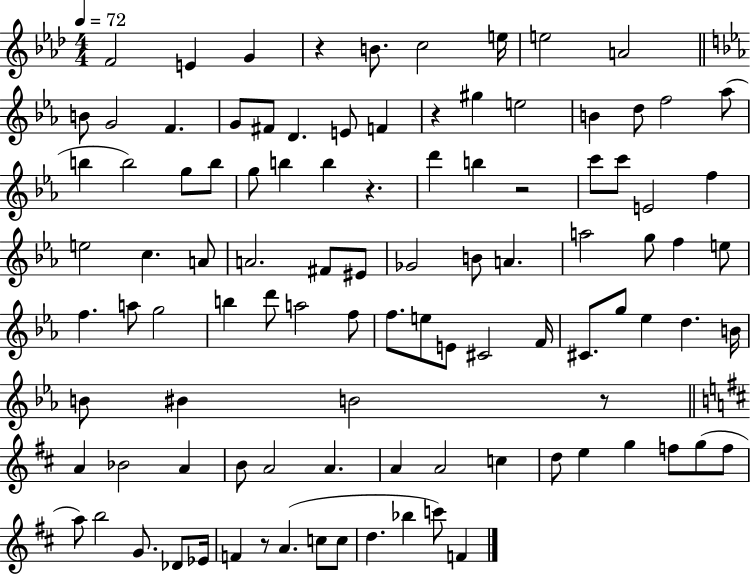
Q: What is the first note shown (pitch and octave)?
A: F4